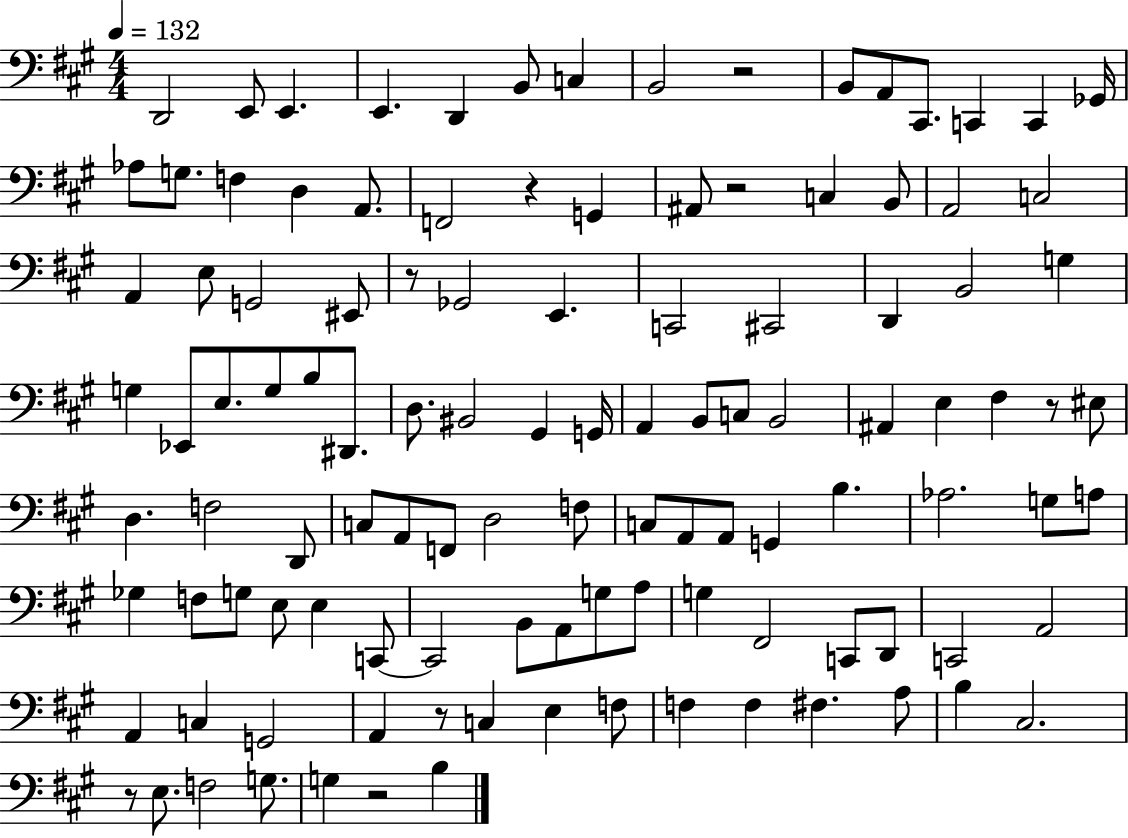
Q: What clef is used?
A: bass